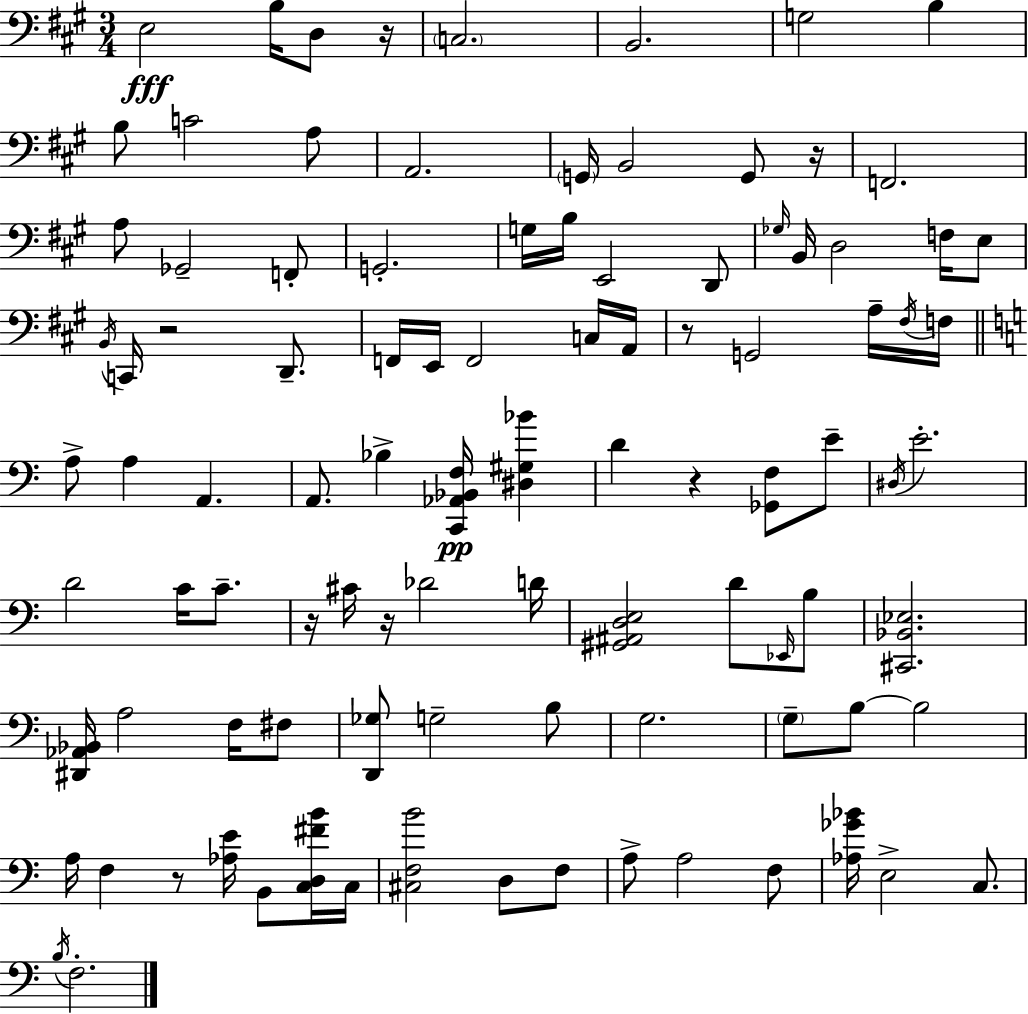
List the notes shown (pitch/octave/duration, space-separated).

E3/h B3/s D3/e R/s C3/h. B2/h. G3/h B3/q B3/e C4/h A3/e A2/h. G2/s B2/h G2/e R/s F2/h. A3/e Gb2/h F2/e G2/h. G3/s B3/s E2/h D2/e {Gb3/s} B2/s D3/h F3/s E3/e {B2/s} C2/s R/h D2/e. F2/s E2/s F2/h C3/s A2/s R/e G2/h A3/s {F#3/s} F3/s A3/e A3/q A2/q. A2/e. Bb3/q [C2,Ab2,Bb2,F3]/s [D#3,G#3,Bb4]/q D4/q R/q [Gb2,F3]/e E4/e {D#3/s} E4/h. D4/h C4/s C4/e. R/s C#4/s R/s Db4/h D4/s [G#2,A#2,D3,E3]/h D4/e {Eb2/s} B3/e [C#2,Bb2,Eb3]/h. [D#2,Ab2,Bb2]/s A3/h F3/s F#3/e [D2,Gb3]/e G3/h B3/e G3/h. G3/e B3/e B3/h A3/s F3/q R/e [Ab3,E4]/s B2/e [C3,D3,F#4,B4]/s C3/s [C#3,F3,B4]/h D3/e F3/e A3/e A3/h F3/e [Ab3,Gb4,Bb4]/s E3/h C3/e. {B3/s} F3/h.